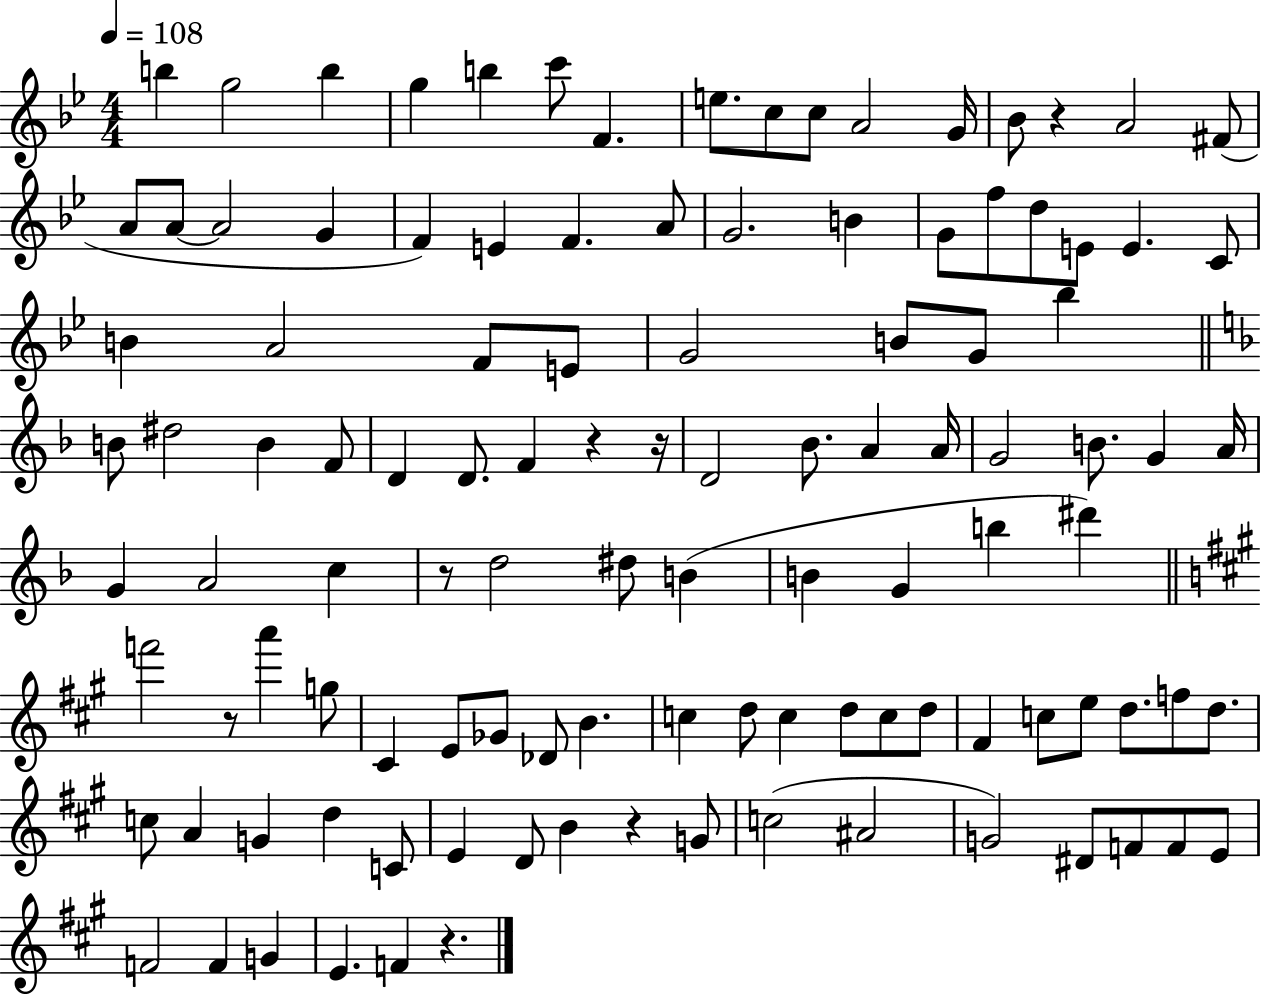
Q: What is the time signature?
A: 4/4